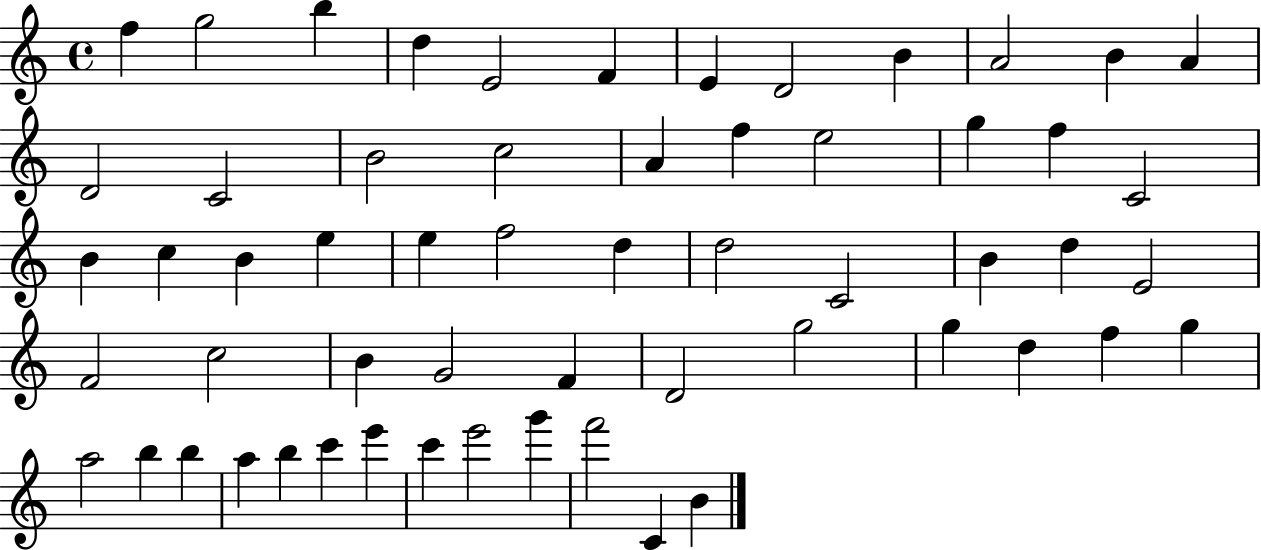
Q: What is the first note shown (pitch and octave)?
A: F5